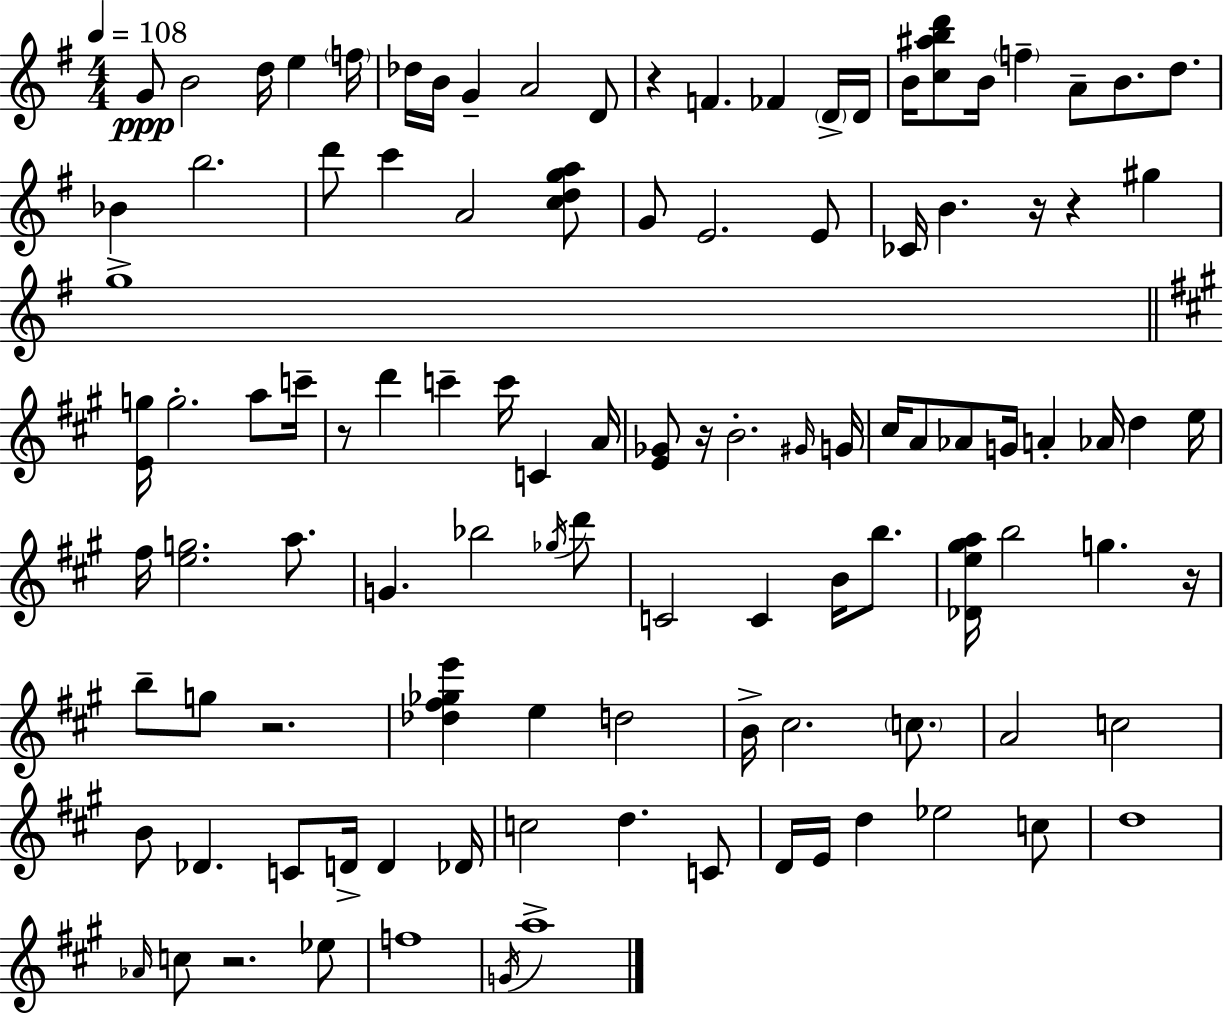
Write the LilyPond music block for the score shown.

{
  \clef treble
  \numericTimeSignature
  \time 4/4
  \key e \minor
  \tempo 4 = 108
  g'8\ppp b'2 d''16 e''4 \parenthesize f''16 | des''16 b'16 g'4-- a'2 d'8 | r4 f'4. fes'4 \parenthesize d'16-> d'16 | b'16 <c'' ais'' b'' d'''>8 b'16 \parenthesize f''4-- a'8-- b'8. d''8. | \break bes'4 b''2. | d'''8 c'''4 a'2 <c'' d'' g'' a''>8 | g'8 e'2. e'8 | ces'16 b'4. r16 r4 gis''4 | \break g''1-> | \bar "||" \break \key a \major <e' g''>16 g''2.-. a''8 c'''16-- | r8 d'''4 c'''4-- c'''16 c'4 a'16 | <e' ges'>8 r16 b'2.-. \grace { gis'16 } g'16 | cis''16 a'8 aes'8 g'16 a'4-. aes'16 d''4 e''16 | \break fis''16 <e'' g''>2. a''8. | g'4. bes''2 \acciaccatura { ges''16 } d'''8 | c'2 c'4 b'16 b''8. | <des' e'' gis'' a''>16 b''2 g''4. r16 | \break b''8-- g''8 r2. | <des'' fis'' ges'' e'''>4 e''4 d''2 | b'16-> cis''2. \parenthesize c''8. | a'2 c''2 | \break b'8 des'4. c'8 d'16-> d'4 des'16 | c''2 d''4. c'8 | d'16 e'16 d''4 ees''2 c''8 | d''1 | \break \grace { aes'16 } c''8 r2. ees''8 | f''1 | \acciaccatura { g'16 } a''1-> | \bar "|."
}